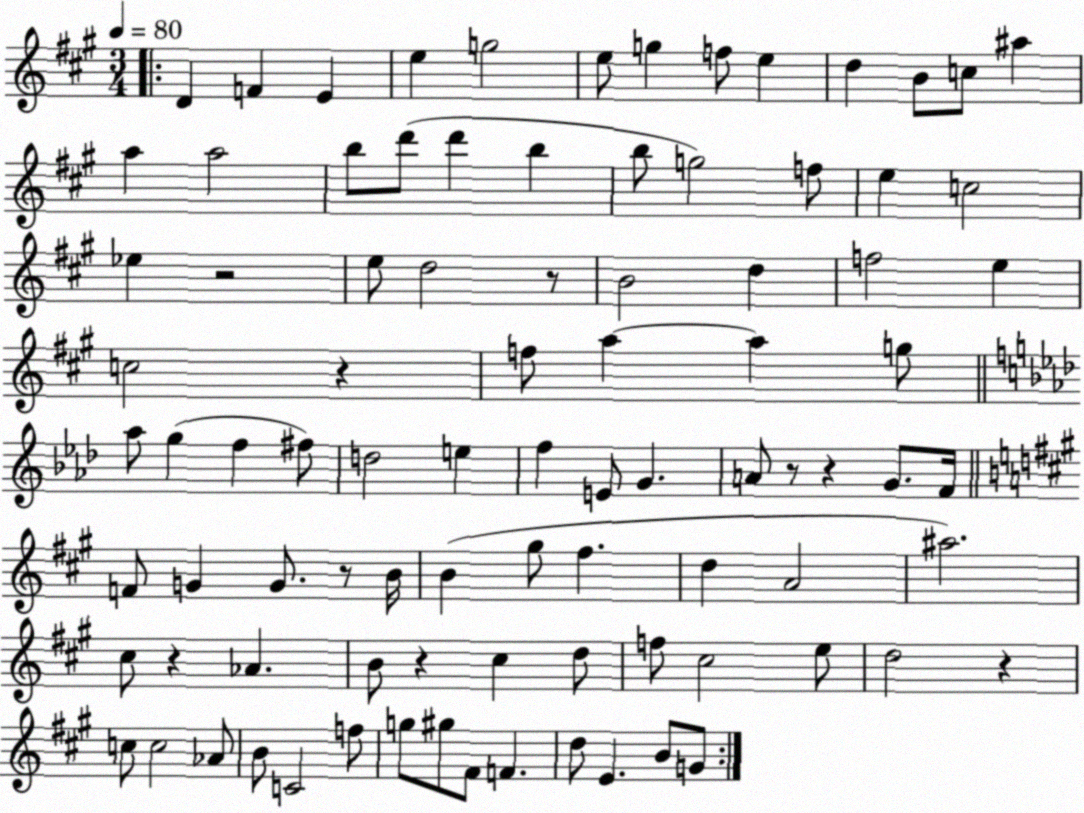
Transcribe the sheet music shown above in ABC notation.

X:1
T:
M:3/4
L:1/8
Q:1/4=80
K:A
|: D2 =F2 E2 | e2 =g4 | e =g2 =f e2 | d2 B =c ^a2 |
a2 a4 | b (d' d'2 b2 | b =g4) =f | e2 =c4 |
_e2 z4 | e d4 z | B4 d2 | =f4 e2 |
=c4 z2 | =f a2- a2 =g ||
K:Ab
a (g2 f2 ^f) | =d4 =e2 | f2 =E G3 | =A z z2 G3/2 F/2 ||
K:A
=F =G2 =G3/2 z B/2 | (B2 g f3 | d2 A4 | ^a6) |
c z2 _A3 | B z2 c2 d | =f c4 e | d4 z2 |
=c =c4 _A | B =C4 =f | =g ^g F =F3 | d E3 B =G :|